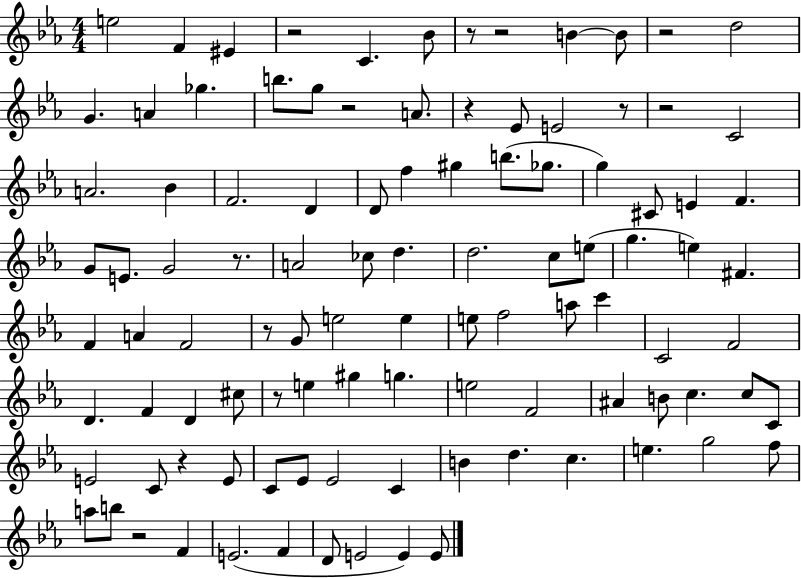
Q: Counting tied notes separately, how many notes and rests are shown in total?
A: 103